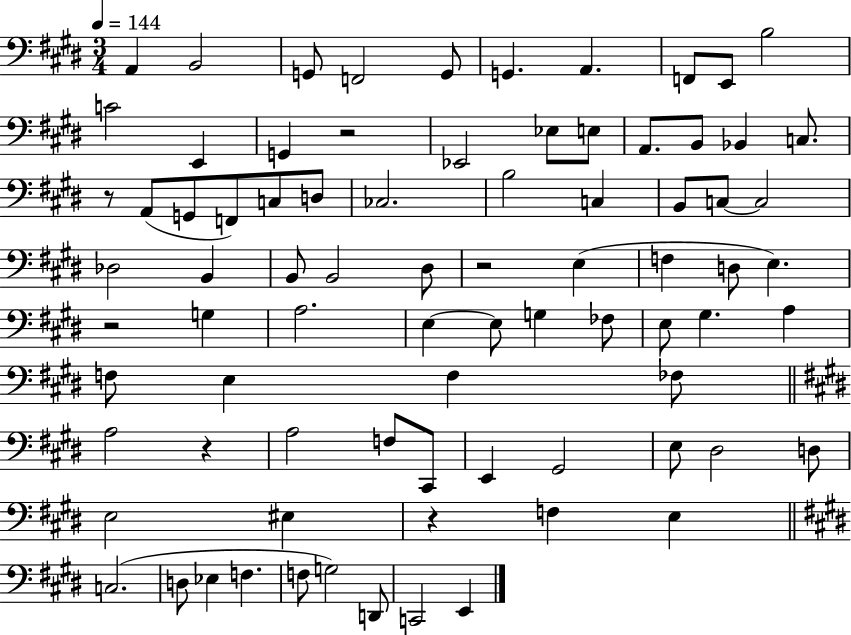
{
  \clef bass
  \numericTimeSignature
  \time 3/4
  \key e \major
  \tempo 4 = 144
  a,4 b,2 | g,8 f,2 g,8 | g,4. a,4. | f,8 e,8 b2 | \break c'2 e,4 | g,4 r2 | ees,2 ees8 e8 | a,8. b,8 bes,4 c8. | \break r8 a,8( g,8 f,8) c8 d8 | ces2. | b2 c4 | b,8 c8~ c2 | \break des2 b,4 | b,8 b,2 dis8 | r2 e4( | f4 d8 e4.) | \break r2 g4 | a2. | e4~ e8 g4 fes8 | e8 gis4. a4 | \break f8 e4 f4 fes8 | \bar "||" \break \key e \major a2 r4 | a2 f8 cis,8 | e,4 gis,2 | e8 dis2 d8 | \break e2 eis4 | r4 f4 e4 | \bar "||" \break \key e \major c2.( | d8 ees4 f4. | f8 g2) d,8 | c,2 e,4 | \break \bar "|."
}